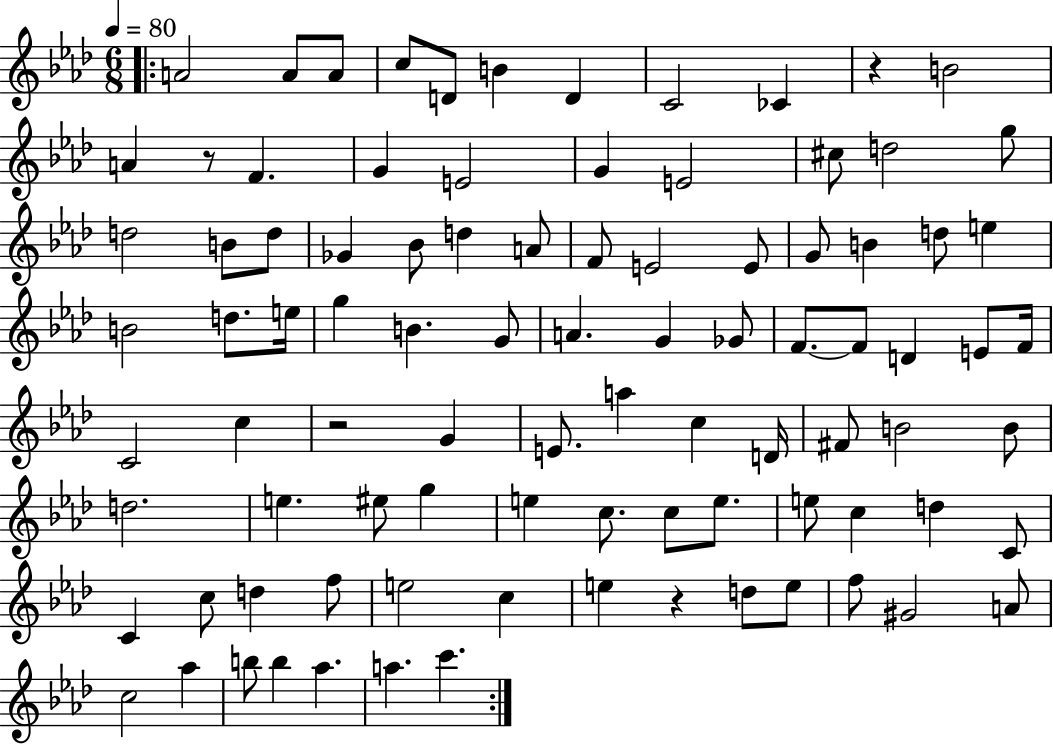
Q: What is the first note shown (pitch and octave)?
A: A4